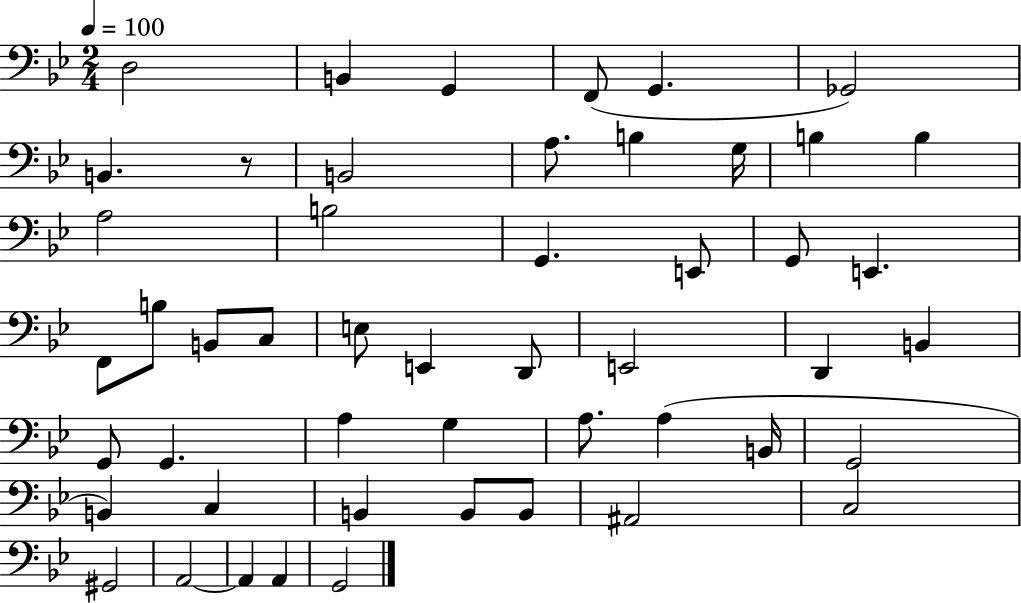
{
  \clef bass
  \numericTimeSignature
  \time 2/4
  \key bes \major
  \tempo 4 = 100
  d2 | b,4 g,4 | f,8( g,4. | ges,2) | \break b,4. r8 | b,2 | a8. b4 g16 | b4 b4 | \break a2 | b2 | g,4. e,8 | g,8 e,4. | \break f,8 b8 b,8 c8 | e8 e,4 d,8 | e,2 | d,4 b,4 | \break g,8 g,4. | a4 g4 | a8. a4( b,16 | g,2 | \break b,4) c4 | b,4 b,8 b,8 | ais,2 | c2 | \break gis,2 | a,2~ | a,4 a,4 | g,2 | \break \bar "|."
}